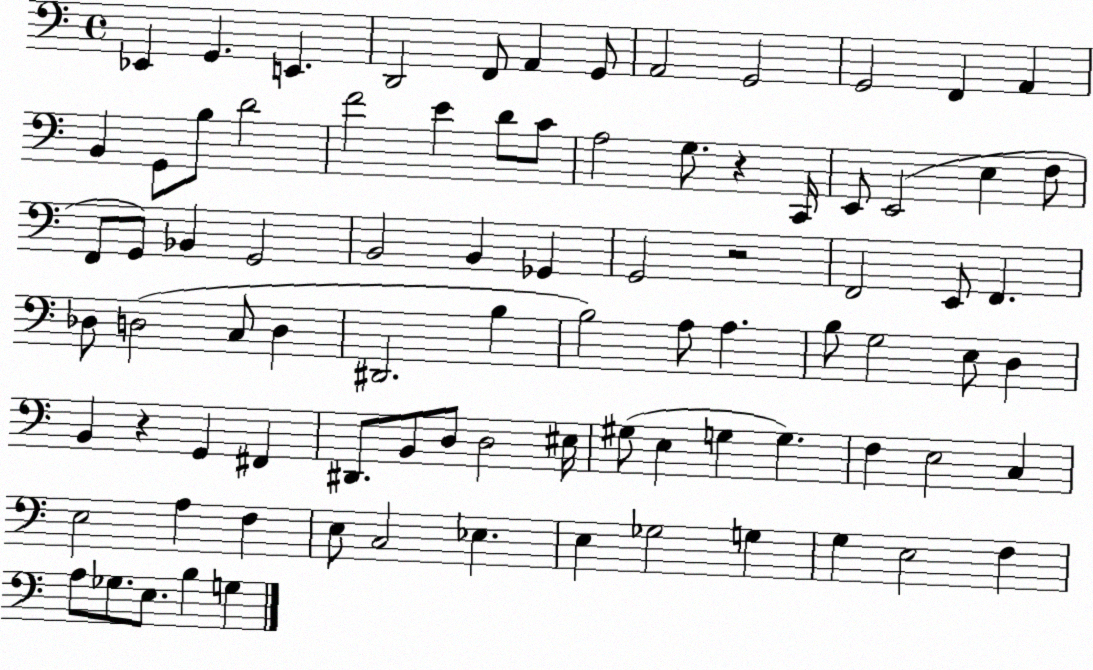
X:1
T:
M:C
L:1/8
K:C clef=bass
_E,,2 G,,3 =E,,3 | D,,4 F,, A,,2 G,, | A,,4 G,,4 | G,,4 F,,2 A,,2 |
B,,2 G,, B, D4 | F4 E2 D C | A,4 G,3/2 z2 C,,/2 | E,, (E,,4 E,2 F, |
F,, G,,) _B,,2 G,,4 | B,,4 B,,2 _G,,2 | G,,4 z4 | F,,4 E,, F,,3 |
_D, (=D,4 C, =D,2 | ^D,,6 B,2 | B,4) A, A,3 | B, G,4 E, D,2 |
B,,2 z2 G,,2 ^F,,2 | ^D,,3/2 B,, =D, =D,4 ^E,/2 | (^G, E,2 =G,2 =G,3) | F,2 E,4 C,2 |
E,4 A,2 F,2 | E, C,4 _E,3 | E,2 _G,4 =G,2 | G,2 E,4 F,2 |
A, _G,3/2 E,3/2 B,2 =G,2 |]